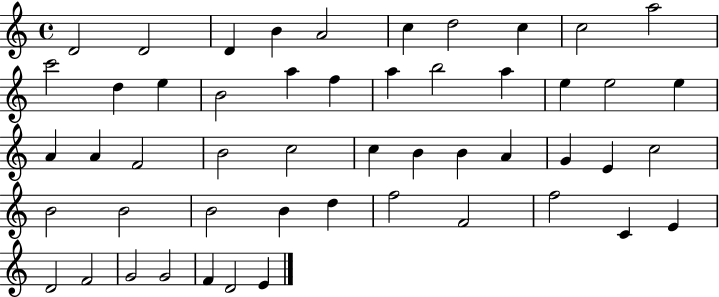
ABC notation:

X:1
T:
M:C
L:1/8
K:C
D4 D4 | D2 B2 A4 | c2 d4 c2 | c4 a4 |
c'4 d2 e2 | B4 a2 f2 | a2 b4 a2 | e2 e4 e2 |
A2 A2 F4 | B4 c4 | c2 B2 B2 A2 | G2 E2 c4 |
B4 B4 | B4 B2 d2 | f4 F4 | f4 C2 E2 |
D4 F4 | G4 G4 | F2 D4 E2 |]